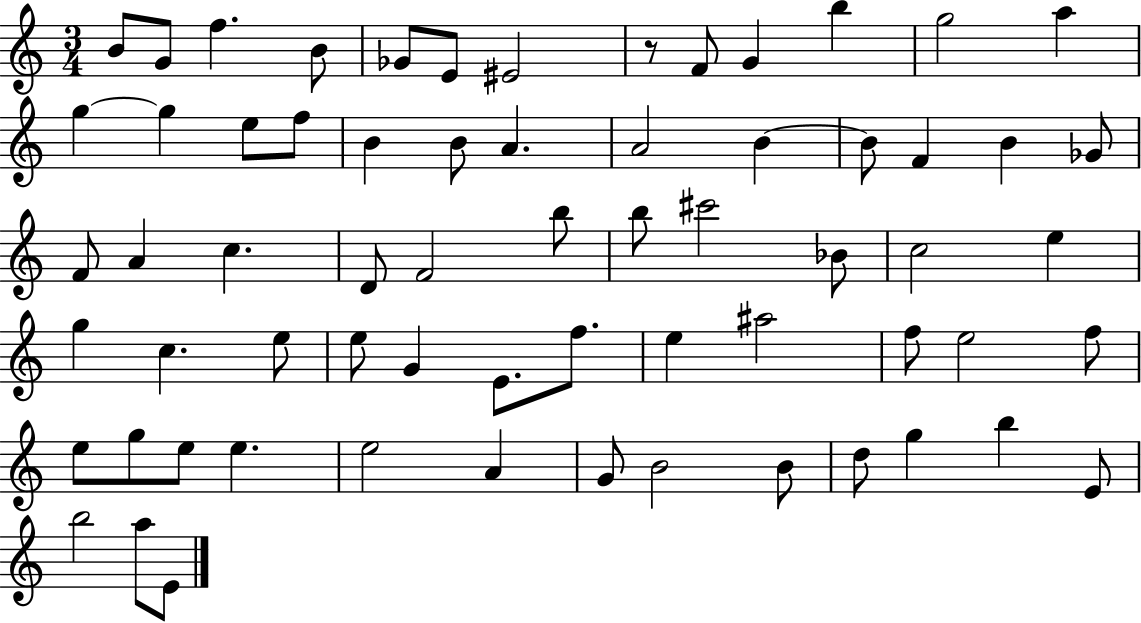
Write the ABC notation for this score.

X:1
T:
M:3/4
L:1/8
K:C
B G f3 B | _G E ^E4 | z F G2 b2 | g4 a2 |
g2- g2 e f | B2 B A3 | A4 B2- | B F2 B2 _G |
F A2 c3 | D F4 b | b ^c'4 _B | c4 e2 |
g2 c3 e | e G2 E3/2 f3/2 | e2 ^a4 | f e4 f |
e g e e3 | e4 A2 | G B4 B | d g2 b2 E |
b4 a E |]